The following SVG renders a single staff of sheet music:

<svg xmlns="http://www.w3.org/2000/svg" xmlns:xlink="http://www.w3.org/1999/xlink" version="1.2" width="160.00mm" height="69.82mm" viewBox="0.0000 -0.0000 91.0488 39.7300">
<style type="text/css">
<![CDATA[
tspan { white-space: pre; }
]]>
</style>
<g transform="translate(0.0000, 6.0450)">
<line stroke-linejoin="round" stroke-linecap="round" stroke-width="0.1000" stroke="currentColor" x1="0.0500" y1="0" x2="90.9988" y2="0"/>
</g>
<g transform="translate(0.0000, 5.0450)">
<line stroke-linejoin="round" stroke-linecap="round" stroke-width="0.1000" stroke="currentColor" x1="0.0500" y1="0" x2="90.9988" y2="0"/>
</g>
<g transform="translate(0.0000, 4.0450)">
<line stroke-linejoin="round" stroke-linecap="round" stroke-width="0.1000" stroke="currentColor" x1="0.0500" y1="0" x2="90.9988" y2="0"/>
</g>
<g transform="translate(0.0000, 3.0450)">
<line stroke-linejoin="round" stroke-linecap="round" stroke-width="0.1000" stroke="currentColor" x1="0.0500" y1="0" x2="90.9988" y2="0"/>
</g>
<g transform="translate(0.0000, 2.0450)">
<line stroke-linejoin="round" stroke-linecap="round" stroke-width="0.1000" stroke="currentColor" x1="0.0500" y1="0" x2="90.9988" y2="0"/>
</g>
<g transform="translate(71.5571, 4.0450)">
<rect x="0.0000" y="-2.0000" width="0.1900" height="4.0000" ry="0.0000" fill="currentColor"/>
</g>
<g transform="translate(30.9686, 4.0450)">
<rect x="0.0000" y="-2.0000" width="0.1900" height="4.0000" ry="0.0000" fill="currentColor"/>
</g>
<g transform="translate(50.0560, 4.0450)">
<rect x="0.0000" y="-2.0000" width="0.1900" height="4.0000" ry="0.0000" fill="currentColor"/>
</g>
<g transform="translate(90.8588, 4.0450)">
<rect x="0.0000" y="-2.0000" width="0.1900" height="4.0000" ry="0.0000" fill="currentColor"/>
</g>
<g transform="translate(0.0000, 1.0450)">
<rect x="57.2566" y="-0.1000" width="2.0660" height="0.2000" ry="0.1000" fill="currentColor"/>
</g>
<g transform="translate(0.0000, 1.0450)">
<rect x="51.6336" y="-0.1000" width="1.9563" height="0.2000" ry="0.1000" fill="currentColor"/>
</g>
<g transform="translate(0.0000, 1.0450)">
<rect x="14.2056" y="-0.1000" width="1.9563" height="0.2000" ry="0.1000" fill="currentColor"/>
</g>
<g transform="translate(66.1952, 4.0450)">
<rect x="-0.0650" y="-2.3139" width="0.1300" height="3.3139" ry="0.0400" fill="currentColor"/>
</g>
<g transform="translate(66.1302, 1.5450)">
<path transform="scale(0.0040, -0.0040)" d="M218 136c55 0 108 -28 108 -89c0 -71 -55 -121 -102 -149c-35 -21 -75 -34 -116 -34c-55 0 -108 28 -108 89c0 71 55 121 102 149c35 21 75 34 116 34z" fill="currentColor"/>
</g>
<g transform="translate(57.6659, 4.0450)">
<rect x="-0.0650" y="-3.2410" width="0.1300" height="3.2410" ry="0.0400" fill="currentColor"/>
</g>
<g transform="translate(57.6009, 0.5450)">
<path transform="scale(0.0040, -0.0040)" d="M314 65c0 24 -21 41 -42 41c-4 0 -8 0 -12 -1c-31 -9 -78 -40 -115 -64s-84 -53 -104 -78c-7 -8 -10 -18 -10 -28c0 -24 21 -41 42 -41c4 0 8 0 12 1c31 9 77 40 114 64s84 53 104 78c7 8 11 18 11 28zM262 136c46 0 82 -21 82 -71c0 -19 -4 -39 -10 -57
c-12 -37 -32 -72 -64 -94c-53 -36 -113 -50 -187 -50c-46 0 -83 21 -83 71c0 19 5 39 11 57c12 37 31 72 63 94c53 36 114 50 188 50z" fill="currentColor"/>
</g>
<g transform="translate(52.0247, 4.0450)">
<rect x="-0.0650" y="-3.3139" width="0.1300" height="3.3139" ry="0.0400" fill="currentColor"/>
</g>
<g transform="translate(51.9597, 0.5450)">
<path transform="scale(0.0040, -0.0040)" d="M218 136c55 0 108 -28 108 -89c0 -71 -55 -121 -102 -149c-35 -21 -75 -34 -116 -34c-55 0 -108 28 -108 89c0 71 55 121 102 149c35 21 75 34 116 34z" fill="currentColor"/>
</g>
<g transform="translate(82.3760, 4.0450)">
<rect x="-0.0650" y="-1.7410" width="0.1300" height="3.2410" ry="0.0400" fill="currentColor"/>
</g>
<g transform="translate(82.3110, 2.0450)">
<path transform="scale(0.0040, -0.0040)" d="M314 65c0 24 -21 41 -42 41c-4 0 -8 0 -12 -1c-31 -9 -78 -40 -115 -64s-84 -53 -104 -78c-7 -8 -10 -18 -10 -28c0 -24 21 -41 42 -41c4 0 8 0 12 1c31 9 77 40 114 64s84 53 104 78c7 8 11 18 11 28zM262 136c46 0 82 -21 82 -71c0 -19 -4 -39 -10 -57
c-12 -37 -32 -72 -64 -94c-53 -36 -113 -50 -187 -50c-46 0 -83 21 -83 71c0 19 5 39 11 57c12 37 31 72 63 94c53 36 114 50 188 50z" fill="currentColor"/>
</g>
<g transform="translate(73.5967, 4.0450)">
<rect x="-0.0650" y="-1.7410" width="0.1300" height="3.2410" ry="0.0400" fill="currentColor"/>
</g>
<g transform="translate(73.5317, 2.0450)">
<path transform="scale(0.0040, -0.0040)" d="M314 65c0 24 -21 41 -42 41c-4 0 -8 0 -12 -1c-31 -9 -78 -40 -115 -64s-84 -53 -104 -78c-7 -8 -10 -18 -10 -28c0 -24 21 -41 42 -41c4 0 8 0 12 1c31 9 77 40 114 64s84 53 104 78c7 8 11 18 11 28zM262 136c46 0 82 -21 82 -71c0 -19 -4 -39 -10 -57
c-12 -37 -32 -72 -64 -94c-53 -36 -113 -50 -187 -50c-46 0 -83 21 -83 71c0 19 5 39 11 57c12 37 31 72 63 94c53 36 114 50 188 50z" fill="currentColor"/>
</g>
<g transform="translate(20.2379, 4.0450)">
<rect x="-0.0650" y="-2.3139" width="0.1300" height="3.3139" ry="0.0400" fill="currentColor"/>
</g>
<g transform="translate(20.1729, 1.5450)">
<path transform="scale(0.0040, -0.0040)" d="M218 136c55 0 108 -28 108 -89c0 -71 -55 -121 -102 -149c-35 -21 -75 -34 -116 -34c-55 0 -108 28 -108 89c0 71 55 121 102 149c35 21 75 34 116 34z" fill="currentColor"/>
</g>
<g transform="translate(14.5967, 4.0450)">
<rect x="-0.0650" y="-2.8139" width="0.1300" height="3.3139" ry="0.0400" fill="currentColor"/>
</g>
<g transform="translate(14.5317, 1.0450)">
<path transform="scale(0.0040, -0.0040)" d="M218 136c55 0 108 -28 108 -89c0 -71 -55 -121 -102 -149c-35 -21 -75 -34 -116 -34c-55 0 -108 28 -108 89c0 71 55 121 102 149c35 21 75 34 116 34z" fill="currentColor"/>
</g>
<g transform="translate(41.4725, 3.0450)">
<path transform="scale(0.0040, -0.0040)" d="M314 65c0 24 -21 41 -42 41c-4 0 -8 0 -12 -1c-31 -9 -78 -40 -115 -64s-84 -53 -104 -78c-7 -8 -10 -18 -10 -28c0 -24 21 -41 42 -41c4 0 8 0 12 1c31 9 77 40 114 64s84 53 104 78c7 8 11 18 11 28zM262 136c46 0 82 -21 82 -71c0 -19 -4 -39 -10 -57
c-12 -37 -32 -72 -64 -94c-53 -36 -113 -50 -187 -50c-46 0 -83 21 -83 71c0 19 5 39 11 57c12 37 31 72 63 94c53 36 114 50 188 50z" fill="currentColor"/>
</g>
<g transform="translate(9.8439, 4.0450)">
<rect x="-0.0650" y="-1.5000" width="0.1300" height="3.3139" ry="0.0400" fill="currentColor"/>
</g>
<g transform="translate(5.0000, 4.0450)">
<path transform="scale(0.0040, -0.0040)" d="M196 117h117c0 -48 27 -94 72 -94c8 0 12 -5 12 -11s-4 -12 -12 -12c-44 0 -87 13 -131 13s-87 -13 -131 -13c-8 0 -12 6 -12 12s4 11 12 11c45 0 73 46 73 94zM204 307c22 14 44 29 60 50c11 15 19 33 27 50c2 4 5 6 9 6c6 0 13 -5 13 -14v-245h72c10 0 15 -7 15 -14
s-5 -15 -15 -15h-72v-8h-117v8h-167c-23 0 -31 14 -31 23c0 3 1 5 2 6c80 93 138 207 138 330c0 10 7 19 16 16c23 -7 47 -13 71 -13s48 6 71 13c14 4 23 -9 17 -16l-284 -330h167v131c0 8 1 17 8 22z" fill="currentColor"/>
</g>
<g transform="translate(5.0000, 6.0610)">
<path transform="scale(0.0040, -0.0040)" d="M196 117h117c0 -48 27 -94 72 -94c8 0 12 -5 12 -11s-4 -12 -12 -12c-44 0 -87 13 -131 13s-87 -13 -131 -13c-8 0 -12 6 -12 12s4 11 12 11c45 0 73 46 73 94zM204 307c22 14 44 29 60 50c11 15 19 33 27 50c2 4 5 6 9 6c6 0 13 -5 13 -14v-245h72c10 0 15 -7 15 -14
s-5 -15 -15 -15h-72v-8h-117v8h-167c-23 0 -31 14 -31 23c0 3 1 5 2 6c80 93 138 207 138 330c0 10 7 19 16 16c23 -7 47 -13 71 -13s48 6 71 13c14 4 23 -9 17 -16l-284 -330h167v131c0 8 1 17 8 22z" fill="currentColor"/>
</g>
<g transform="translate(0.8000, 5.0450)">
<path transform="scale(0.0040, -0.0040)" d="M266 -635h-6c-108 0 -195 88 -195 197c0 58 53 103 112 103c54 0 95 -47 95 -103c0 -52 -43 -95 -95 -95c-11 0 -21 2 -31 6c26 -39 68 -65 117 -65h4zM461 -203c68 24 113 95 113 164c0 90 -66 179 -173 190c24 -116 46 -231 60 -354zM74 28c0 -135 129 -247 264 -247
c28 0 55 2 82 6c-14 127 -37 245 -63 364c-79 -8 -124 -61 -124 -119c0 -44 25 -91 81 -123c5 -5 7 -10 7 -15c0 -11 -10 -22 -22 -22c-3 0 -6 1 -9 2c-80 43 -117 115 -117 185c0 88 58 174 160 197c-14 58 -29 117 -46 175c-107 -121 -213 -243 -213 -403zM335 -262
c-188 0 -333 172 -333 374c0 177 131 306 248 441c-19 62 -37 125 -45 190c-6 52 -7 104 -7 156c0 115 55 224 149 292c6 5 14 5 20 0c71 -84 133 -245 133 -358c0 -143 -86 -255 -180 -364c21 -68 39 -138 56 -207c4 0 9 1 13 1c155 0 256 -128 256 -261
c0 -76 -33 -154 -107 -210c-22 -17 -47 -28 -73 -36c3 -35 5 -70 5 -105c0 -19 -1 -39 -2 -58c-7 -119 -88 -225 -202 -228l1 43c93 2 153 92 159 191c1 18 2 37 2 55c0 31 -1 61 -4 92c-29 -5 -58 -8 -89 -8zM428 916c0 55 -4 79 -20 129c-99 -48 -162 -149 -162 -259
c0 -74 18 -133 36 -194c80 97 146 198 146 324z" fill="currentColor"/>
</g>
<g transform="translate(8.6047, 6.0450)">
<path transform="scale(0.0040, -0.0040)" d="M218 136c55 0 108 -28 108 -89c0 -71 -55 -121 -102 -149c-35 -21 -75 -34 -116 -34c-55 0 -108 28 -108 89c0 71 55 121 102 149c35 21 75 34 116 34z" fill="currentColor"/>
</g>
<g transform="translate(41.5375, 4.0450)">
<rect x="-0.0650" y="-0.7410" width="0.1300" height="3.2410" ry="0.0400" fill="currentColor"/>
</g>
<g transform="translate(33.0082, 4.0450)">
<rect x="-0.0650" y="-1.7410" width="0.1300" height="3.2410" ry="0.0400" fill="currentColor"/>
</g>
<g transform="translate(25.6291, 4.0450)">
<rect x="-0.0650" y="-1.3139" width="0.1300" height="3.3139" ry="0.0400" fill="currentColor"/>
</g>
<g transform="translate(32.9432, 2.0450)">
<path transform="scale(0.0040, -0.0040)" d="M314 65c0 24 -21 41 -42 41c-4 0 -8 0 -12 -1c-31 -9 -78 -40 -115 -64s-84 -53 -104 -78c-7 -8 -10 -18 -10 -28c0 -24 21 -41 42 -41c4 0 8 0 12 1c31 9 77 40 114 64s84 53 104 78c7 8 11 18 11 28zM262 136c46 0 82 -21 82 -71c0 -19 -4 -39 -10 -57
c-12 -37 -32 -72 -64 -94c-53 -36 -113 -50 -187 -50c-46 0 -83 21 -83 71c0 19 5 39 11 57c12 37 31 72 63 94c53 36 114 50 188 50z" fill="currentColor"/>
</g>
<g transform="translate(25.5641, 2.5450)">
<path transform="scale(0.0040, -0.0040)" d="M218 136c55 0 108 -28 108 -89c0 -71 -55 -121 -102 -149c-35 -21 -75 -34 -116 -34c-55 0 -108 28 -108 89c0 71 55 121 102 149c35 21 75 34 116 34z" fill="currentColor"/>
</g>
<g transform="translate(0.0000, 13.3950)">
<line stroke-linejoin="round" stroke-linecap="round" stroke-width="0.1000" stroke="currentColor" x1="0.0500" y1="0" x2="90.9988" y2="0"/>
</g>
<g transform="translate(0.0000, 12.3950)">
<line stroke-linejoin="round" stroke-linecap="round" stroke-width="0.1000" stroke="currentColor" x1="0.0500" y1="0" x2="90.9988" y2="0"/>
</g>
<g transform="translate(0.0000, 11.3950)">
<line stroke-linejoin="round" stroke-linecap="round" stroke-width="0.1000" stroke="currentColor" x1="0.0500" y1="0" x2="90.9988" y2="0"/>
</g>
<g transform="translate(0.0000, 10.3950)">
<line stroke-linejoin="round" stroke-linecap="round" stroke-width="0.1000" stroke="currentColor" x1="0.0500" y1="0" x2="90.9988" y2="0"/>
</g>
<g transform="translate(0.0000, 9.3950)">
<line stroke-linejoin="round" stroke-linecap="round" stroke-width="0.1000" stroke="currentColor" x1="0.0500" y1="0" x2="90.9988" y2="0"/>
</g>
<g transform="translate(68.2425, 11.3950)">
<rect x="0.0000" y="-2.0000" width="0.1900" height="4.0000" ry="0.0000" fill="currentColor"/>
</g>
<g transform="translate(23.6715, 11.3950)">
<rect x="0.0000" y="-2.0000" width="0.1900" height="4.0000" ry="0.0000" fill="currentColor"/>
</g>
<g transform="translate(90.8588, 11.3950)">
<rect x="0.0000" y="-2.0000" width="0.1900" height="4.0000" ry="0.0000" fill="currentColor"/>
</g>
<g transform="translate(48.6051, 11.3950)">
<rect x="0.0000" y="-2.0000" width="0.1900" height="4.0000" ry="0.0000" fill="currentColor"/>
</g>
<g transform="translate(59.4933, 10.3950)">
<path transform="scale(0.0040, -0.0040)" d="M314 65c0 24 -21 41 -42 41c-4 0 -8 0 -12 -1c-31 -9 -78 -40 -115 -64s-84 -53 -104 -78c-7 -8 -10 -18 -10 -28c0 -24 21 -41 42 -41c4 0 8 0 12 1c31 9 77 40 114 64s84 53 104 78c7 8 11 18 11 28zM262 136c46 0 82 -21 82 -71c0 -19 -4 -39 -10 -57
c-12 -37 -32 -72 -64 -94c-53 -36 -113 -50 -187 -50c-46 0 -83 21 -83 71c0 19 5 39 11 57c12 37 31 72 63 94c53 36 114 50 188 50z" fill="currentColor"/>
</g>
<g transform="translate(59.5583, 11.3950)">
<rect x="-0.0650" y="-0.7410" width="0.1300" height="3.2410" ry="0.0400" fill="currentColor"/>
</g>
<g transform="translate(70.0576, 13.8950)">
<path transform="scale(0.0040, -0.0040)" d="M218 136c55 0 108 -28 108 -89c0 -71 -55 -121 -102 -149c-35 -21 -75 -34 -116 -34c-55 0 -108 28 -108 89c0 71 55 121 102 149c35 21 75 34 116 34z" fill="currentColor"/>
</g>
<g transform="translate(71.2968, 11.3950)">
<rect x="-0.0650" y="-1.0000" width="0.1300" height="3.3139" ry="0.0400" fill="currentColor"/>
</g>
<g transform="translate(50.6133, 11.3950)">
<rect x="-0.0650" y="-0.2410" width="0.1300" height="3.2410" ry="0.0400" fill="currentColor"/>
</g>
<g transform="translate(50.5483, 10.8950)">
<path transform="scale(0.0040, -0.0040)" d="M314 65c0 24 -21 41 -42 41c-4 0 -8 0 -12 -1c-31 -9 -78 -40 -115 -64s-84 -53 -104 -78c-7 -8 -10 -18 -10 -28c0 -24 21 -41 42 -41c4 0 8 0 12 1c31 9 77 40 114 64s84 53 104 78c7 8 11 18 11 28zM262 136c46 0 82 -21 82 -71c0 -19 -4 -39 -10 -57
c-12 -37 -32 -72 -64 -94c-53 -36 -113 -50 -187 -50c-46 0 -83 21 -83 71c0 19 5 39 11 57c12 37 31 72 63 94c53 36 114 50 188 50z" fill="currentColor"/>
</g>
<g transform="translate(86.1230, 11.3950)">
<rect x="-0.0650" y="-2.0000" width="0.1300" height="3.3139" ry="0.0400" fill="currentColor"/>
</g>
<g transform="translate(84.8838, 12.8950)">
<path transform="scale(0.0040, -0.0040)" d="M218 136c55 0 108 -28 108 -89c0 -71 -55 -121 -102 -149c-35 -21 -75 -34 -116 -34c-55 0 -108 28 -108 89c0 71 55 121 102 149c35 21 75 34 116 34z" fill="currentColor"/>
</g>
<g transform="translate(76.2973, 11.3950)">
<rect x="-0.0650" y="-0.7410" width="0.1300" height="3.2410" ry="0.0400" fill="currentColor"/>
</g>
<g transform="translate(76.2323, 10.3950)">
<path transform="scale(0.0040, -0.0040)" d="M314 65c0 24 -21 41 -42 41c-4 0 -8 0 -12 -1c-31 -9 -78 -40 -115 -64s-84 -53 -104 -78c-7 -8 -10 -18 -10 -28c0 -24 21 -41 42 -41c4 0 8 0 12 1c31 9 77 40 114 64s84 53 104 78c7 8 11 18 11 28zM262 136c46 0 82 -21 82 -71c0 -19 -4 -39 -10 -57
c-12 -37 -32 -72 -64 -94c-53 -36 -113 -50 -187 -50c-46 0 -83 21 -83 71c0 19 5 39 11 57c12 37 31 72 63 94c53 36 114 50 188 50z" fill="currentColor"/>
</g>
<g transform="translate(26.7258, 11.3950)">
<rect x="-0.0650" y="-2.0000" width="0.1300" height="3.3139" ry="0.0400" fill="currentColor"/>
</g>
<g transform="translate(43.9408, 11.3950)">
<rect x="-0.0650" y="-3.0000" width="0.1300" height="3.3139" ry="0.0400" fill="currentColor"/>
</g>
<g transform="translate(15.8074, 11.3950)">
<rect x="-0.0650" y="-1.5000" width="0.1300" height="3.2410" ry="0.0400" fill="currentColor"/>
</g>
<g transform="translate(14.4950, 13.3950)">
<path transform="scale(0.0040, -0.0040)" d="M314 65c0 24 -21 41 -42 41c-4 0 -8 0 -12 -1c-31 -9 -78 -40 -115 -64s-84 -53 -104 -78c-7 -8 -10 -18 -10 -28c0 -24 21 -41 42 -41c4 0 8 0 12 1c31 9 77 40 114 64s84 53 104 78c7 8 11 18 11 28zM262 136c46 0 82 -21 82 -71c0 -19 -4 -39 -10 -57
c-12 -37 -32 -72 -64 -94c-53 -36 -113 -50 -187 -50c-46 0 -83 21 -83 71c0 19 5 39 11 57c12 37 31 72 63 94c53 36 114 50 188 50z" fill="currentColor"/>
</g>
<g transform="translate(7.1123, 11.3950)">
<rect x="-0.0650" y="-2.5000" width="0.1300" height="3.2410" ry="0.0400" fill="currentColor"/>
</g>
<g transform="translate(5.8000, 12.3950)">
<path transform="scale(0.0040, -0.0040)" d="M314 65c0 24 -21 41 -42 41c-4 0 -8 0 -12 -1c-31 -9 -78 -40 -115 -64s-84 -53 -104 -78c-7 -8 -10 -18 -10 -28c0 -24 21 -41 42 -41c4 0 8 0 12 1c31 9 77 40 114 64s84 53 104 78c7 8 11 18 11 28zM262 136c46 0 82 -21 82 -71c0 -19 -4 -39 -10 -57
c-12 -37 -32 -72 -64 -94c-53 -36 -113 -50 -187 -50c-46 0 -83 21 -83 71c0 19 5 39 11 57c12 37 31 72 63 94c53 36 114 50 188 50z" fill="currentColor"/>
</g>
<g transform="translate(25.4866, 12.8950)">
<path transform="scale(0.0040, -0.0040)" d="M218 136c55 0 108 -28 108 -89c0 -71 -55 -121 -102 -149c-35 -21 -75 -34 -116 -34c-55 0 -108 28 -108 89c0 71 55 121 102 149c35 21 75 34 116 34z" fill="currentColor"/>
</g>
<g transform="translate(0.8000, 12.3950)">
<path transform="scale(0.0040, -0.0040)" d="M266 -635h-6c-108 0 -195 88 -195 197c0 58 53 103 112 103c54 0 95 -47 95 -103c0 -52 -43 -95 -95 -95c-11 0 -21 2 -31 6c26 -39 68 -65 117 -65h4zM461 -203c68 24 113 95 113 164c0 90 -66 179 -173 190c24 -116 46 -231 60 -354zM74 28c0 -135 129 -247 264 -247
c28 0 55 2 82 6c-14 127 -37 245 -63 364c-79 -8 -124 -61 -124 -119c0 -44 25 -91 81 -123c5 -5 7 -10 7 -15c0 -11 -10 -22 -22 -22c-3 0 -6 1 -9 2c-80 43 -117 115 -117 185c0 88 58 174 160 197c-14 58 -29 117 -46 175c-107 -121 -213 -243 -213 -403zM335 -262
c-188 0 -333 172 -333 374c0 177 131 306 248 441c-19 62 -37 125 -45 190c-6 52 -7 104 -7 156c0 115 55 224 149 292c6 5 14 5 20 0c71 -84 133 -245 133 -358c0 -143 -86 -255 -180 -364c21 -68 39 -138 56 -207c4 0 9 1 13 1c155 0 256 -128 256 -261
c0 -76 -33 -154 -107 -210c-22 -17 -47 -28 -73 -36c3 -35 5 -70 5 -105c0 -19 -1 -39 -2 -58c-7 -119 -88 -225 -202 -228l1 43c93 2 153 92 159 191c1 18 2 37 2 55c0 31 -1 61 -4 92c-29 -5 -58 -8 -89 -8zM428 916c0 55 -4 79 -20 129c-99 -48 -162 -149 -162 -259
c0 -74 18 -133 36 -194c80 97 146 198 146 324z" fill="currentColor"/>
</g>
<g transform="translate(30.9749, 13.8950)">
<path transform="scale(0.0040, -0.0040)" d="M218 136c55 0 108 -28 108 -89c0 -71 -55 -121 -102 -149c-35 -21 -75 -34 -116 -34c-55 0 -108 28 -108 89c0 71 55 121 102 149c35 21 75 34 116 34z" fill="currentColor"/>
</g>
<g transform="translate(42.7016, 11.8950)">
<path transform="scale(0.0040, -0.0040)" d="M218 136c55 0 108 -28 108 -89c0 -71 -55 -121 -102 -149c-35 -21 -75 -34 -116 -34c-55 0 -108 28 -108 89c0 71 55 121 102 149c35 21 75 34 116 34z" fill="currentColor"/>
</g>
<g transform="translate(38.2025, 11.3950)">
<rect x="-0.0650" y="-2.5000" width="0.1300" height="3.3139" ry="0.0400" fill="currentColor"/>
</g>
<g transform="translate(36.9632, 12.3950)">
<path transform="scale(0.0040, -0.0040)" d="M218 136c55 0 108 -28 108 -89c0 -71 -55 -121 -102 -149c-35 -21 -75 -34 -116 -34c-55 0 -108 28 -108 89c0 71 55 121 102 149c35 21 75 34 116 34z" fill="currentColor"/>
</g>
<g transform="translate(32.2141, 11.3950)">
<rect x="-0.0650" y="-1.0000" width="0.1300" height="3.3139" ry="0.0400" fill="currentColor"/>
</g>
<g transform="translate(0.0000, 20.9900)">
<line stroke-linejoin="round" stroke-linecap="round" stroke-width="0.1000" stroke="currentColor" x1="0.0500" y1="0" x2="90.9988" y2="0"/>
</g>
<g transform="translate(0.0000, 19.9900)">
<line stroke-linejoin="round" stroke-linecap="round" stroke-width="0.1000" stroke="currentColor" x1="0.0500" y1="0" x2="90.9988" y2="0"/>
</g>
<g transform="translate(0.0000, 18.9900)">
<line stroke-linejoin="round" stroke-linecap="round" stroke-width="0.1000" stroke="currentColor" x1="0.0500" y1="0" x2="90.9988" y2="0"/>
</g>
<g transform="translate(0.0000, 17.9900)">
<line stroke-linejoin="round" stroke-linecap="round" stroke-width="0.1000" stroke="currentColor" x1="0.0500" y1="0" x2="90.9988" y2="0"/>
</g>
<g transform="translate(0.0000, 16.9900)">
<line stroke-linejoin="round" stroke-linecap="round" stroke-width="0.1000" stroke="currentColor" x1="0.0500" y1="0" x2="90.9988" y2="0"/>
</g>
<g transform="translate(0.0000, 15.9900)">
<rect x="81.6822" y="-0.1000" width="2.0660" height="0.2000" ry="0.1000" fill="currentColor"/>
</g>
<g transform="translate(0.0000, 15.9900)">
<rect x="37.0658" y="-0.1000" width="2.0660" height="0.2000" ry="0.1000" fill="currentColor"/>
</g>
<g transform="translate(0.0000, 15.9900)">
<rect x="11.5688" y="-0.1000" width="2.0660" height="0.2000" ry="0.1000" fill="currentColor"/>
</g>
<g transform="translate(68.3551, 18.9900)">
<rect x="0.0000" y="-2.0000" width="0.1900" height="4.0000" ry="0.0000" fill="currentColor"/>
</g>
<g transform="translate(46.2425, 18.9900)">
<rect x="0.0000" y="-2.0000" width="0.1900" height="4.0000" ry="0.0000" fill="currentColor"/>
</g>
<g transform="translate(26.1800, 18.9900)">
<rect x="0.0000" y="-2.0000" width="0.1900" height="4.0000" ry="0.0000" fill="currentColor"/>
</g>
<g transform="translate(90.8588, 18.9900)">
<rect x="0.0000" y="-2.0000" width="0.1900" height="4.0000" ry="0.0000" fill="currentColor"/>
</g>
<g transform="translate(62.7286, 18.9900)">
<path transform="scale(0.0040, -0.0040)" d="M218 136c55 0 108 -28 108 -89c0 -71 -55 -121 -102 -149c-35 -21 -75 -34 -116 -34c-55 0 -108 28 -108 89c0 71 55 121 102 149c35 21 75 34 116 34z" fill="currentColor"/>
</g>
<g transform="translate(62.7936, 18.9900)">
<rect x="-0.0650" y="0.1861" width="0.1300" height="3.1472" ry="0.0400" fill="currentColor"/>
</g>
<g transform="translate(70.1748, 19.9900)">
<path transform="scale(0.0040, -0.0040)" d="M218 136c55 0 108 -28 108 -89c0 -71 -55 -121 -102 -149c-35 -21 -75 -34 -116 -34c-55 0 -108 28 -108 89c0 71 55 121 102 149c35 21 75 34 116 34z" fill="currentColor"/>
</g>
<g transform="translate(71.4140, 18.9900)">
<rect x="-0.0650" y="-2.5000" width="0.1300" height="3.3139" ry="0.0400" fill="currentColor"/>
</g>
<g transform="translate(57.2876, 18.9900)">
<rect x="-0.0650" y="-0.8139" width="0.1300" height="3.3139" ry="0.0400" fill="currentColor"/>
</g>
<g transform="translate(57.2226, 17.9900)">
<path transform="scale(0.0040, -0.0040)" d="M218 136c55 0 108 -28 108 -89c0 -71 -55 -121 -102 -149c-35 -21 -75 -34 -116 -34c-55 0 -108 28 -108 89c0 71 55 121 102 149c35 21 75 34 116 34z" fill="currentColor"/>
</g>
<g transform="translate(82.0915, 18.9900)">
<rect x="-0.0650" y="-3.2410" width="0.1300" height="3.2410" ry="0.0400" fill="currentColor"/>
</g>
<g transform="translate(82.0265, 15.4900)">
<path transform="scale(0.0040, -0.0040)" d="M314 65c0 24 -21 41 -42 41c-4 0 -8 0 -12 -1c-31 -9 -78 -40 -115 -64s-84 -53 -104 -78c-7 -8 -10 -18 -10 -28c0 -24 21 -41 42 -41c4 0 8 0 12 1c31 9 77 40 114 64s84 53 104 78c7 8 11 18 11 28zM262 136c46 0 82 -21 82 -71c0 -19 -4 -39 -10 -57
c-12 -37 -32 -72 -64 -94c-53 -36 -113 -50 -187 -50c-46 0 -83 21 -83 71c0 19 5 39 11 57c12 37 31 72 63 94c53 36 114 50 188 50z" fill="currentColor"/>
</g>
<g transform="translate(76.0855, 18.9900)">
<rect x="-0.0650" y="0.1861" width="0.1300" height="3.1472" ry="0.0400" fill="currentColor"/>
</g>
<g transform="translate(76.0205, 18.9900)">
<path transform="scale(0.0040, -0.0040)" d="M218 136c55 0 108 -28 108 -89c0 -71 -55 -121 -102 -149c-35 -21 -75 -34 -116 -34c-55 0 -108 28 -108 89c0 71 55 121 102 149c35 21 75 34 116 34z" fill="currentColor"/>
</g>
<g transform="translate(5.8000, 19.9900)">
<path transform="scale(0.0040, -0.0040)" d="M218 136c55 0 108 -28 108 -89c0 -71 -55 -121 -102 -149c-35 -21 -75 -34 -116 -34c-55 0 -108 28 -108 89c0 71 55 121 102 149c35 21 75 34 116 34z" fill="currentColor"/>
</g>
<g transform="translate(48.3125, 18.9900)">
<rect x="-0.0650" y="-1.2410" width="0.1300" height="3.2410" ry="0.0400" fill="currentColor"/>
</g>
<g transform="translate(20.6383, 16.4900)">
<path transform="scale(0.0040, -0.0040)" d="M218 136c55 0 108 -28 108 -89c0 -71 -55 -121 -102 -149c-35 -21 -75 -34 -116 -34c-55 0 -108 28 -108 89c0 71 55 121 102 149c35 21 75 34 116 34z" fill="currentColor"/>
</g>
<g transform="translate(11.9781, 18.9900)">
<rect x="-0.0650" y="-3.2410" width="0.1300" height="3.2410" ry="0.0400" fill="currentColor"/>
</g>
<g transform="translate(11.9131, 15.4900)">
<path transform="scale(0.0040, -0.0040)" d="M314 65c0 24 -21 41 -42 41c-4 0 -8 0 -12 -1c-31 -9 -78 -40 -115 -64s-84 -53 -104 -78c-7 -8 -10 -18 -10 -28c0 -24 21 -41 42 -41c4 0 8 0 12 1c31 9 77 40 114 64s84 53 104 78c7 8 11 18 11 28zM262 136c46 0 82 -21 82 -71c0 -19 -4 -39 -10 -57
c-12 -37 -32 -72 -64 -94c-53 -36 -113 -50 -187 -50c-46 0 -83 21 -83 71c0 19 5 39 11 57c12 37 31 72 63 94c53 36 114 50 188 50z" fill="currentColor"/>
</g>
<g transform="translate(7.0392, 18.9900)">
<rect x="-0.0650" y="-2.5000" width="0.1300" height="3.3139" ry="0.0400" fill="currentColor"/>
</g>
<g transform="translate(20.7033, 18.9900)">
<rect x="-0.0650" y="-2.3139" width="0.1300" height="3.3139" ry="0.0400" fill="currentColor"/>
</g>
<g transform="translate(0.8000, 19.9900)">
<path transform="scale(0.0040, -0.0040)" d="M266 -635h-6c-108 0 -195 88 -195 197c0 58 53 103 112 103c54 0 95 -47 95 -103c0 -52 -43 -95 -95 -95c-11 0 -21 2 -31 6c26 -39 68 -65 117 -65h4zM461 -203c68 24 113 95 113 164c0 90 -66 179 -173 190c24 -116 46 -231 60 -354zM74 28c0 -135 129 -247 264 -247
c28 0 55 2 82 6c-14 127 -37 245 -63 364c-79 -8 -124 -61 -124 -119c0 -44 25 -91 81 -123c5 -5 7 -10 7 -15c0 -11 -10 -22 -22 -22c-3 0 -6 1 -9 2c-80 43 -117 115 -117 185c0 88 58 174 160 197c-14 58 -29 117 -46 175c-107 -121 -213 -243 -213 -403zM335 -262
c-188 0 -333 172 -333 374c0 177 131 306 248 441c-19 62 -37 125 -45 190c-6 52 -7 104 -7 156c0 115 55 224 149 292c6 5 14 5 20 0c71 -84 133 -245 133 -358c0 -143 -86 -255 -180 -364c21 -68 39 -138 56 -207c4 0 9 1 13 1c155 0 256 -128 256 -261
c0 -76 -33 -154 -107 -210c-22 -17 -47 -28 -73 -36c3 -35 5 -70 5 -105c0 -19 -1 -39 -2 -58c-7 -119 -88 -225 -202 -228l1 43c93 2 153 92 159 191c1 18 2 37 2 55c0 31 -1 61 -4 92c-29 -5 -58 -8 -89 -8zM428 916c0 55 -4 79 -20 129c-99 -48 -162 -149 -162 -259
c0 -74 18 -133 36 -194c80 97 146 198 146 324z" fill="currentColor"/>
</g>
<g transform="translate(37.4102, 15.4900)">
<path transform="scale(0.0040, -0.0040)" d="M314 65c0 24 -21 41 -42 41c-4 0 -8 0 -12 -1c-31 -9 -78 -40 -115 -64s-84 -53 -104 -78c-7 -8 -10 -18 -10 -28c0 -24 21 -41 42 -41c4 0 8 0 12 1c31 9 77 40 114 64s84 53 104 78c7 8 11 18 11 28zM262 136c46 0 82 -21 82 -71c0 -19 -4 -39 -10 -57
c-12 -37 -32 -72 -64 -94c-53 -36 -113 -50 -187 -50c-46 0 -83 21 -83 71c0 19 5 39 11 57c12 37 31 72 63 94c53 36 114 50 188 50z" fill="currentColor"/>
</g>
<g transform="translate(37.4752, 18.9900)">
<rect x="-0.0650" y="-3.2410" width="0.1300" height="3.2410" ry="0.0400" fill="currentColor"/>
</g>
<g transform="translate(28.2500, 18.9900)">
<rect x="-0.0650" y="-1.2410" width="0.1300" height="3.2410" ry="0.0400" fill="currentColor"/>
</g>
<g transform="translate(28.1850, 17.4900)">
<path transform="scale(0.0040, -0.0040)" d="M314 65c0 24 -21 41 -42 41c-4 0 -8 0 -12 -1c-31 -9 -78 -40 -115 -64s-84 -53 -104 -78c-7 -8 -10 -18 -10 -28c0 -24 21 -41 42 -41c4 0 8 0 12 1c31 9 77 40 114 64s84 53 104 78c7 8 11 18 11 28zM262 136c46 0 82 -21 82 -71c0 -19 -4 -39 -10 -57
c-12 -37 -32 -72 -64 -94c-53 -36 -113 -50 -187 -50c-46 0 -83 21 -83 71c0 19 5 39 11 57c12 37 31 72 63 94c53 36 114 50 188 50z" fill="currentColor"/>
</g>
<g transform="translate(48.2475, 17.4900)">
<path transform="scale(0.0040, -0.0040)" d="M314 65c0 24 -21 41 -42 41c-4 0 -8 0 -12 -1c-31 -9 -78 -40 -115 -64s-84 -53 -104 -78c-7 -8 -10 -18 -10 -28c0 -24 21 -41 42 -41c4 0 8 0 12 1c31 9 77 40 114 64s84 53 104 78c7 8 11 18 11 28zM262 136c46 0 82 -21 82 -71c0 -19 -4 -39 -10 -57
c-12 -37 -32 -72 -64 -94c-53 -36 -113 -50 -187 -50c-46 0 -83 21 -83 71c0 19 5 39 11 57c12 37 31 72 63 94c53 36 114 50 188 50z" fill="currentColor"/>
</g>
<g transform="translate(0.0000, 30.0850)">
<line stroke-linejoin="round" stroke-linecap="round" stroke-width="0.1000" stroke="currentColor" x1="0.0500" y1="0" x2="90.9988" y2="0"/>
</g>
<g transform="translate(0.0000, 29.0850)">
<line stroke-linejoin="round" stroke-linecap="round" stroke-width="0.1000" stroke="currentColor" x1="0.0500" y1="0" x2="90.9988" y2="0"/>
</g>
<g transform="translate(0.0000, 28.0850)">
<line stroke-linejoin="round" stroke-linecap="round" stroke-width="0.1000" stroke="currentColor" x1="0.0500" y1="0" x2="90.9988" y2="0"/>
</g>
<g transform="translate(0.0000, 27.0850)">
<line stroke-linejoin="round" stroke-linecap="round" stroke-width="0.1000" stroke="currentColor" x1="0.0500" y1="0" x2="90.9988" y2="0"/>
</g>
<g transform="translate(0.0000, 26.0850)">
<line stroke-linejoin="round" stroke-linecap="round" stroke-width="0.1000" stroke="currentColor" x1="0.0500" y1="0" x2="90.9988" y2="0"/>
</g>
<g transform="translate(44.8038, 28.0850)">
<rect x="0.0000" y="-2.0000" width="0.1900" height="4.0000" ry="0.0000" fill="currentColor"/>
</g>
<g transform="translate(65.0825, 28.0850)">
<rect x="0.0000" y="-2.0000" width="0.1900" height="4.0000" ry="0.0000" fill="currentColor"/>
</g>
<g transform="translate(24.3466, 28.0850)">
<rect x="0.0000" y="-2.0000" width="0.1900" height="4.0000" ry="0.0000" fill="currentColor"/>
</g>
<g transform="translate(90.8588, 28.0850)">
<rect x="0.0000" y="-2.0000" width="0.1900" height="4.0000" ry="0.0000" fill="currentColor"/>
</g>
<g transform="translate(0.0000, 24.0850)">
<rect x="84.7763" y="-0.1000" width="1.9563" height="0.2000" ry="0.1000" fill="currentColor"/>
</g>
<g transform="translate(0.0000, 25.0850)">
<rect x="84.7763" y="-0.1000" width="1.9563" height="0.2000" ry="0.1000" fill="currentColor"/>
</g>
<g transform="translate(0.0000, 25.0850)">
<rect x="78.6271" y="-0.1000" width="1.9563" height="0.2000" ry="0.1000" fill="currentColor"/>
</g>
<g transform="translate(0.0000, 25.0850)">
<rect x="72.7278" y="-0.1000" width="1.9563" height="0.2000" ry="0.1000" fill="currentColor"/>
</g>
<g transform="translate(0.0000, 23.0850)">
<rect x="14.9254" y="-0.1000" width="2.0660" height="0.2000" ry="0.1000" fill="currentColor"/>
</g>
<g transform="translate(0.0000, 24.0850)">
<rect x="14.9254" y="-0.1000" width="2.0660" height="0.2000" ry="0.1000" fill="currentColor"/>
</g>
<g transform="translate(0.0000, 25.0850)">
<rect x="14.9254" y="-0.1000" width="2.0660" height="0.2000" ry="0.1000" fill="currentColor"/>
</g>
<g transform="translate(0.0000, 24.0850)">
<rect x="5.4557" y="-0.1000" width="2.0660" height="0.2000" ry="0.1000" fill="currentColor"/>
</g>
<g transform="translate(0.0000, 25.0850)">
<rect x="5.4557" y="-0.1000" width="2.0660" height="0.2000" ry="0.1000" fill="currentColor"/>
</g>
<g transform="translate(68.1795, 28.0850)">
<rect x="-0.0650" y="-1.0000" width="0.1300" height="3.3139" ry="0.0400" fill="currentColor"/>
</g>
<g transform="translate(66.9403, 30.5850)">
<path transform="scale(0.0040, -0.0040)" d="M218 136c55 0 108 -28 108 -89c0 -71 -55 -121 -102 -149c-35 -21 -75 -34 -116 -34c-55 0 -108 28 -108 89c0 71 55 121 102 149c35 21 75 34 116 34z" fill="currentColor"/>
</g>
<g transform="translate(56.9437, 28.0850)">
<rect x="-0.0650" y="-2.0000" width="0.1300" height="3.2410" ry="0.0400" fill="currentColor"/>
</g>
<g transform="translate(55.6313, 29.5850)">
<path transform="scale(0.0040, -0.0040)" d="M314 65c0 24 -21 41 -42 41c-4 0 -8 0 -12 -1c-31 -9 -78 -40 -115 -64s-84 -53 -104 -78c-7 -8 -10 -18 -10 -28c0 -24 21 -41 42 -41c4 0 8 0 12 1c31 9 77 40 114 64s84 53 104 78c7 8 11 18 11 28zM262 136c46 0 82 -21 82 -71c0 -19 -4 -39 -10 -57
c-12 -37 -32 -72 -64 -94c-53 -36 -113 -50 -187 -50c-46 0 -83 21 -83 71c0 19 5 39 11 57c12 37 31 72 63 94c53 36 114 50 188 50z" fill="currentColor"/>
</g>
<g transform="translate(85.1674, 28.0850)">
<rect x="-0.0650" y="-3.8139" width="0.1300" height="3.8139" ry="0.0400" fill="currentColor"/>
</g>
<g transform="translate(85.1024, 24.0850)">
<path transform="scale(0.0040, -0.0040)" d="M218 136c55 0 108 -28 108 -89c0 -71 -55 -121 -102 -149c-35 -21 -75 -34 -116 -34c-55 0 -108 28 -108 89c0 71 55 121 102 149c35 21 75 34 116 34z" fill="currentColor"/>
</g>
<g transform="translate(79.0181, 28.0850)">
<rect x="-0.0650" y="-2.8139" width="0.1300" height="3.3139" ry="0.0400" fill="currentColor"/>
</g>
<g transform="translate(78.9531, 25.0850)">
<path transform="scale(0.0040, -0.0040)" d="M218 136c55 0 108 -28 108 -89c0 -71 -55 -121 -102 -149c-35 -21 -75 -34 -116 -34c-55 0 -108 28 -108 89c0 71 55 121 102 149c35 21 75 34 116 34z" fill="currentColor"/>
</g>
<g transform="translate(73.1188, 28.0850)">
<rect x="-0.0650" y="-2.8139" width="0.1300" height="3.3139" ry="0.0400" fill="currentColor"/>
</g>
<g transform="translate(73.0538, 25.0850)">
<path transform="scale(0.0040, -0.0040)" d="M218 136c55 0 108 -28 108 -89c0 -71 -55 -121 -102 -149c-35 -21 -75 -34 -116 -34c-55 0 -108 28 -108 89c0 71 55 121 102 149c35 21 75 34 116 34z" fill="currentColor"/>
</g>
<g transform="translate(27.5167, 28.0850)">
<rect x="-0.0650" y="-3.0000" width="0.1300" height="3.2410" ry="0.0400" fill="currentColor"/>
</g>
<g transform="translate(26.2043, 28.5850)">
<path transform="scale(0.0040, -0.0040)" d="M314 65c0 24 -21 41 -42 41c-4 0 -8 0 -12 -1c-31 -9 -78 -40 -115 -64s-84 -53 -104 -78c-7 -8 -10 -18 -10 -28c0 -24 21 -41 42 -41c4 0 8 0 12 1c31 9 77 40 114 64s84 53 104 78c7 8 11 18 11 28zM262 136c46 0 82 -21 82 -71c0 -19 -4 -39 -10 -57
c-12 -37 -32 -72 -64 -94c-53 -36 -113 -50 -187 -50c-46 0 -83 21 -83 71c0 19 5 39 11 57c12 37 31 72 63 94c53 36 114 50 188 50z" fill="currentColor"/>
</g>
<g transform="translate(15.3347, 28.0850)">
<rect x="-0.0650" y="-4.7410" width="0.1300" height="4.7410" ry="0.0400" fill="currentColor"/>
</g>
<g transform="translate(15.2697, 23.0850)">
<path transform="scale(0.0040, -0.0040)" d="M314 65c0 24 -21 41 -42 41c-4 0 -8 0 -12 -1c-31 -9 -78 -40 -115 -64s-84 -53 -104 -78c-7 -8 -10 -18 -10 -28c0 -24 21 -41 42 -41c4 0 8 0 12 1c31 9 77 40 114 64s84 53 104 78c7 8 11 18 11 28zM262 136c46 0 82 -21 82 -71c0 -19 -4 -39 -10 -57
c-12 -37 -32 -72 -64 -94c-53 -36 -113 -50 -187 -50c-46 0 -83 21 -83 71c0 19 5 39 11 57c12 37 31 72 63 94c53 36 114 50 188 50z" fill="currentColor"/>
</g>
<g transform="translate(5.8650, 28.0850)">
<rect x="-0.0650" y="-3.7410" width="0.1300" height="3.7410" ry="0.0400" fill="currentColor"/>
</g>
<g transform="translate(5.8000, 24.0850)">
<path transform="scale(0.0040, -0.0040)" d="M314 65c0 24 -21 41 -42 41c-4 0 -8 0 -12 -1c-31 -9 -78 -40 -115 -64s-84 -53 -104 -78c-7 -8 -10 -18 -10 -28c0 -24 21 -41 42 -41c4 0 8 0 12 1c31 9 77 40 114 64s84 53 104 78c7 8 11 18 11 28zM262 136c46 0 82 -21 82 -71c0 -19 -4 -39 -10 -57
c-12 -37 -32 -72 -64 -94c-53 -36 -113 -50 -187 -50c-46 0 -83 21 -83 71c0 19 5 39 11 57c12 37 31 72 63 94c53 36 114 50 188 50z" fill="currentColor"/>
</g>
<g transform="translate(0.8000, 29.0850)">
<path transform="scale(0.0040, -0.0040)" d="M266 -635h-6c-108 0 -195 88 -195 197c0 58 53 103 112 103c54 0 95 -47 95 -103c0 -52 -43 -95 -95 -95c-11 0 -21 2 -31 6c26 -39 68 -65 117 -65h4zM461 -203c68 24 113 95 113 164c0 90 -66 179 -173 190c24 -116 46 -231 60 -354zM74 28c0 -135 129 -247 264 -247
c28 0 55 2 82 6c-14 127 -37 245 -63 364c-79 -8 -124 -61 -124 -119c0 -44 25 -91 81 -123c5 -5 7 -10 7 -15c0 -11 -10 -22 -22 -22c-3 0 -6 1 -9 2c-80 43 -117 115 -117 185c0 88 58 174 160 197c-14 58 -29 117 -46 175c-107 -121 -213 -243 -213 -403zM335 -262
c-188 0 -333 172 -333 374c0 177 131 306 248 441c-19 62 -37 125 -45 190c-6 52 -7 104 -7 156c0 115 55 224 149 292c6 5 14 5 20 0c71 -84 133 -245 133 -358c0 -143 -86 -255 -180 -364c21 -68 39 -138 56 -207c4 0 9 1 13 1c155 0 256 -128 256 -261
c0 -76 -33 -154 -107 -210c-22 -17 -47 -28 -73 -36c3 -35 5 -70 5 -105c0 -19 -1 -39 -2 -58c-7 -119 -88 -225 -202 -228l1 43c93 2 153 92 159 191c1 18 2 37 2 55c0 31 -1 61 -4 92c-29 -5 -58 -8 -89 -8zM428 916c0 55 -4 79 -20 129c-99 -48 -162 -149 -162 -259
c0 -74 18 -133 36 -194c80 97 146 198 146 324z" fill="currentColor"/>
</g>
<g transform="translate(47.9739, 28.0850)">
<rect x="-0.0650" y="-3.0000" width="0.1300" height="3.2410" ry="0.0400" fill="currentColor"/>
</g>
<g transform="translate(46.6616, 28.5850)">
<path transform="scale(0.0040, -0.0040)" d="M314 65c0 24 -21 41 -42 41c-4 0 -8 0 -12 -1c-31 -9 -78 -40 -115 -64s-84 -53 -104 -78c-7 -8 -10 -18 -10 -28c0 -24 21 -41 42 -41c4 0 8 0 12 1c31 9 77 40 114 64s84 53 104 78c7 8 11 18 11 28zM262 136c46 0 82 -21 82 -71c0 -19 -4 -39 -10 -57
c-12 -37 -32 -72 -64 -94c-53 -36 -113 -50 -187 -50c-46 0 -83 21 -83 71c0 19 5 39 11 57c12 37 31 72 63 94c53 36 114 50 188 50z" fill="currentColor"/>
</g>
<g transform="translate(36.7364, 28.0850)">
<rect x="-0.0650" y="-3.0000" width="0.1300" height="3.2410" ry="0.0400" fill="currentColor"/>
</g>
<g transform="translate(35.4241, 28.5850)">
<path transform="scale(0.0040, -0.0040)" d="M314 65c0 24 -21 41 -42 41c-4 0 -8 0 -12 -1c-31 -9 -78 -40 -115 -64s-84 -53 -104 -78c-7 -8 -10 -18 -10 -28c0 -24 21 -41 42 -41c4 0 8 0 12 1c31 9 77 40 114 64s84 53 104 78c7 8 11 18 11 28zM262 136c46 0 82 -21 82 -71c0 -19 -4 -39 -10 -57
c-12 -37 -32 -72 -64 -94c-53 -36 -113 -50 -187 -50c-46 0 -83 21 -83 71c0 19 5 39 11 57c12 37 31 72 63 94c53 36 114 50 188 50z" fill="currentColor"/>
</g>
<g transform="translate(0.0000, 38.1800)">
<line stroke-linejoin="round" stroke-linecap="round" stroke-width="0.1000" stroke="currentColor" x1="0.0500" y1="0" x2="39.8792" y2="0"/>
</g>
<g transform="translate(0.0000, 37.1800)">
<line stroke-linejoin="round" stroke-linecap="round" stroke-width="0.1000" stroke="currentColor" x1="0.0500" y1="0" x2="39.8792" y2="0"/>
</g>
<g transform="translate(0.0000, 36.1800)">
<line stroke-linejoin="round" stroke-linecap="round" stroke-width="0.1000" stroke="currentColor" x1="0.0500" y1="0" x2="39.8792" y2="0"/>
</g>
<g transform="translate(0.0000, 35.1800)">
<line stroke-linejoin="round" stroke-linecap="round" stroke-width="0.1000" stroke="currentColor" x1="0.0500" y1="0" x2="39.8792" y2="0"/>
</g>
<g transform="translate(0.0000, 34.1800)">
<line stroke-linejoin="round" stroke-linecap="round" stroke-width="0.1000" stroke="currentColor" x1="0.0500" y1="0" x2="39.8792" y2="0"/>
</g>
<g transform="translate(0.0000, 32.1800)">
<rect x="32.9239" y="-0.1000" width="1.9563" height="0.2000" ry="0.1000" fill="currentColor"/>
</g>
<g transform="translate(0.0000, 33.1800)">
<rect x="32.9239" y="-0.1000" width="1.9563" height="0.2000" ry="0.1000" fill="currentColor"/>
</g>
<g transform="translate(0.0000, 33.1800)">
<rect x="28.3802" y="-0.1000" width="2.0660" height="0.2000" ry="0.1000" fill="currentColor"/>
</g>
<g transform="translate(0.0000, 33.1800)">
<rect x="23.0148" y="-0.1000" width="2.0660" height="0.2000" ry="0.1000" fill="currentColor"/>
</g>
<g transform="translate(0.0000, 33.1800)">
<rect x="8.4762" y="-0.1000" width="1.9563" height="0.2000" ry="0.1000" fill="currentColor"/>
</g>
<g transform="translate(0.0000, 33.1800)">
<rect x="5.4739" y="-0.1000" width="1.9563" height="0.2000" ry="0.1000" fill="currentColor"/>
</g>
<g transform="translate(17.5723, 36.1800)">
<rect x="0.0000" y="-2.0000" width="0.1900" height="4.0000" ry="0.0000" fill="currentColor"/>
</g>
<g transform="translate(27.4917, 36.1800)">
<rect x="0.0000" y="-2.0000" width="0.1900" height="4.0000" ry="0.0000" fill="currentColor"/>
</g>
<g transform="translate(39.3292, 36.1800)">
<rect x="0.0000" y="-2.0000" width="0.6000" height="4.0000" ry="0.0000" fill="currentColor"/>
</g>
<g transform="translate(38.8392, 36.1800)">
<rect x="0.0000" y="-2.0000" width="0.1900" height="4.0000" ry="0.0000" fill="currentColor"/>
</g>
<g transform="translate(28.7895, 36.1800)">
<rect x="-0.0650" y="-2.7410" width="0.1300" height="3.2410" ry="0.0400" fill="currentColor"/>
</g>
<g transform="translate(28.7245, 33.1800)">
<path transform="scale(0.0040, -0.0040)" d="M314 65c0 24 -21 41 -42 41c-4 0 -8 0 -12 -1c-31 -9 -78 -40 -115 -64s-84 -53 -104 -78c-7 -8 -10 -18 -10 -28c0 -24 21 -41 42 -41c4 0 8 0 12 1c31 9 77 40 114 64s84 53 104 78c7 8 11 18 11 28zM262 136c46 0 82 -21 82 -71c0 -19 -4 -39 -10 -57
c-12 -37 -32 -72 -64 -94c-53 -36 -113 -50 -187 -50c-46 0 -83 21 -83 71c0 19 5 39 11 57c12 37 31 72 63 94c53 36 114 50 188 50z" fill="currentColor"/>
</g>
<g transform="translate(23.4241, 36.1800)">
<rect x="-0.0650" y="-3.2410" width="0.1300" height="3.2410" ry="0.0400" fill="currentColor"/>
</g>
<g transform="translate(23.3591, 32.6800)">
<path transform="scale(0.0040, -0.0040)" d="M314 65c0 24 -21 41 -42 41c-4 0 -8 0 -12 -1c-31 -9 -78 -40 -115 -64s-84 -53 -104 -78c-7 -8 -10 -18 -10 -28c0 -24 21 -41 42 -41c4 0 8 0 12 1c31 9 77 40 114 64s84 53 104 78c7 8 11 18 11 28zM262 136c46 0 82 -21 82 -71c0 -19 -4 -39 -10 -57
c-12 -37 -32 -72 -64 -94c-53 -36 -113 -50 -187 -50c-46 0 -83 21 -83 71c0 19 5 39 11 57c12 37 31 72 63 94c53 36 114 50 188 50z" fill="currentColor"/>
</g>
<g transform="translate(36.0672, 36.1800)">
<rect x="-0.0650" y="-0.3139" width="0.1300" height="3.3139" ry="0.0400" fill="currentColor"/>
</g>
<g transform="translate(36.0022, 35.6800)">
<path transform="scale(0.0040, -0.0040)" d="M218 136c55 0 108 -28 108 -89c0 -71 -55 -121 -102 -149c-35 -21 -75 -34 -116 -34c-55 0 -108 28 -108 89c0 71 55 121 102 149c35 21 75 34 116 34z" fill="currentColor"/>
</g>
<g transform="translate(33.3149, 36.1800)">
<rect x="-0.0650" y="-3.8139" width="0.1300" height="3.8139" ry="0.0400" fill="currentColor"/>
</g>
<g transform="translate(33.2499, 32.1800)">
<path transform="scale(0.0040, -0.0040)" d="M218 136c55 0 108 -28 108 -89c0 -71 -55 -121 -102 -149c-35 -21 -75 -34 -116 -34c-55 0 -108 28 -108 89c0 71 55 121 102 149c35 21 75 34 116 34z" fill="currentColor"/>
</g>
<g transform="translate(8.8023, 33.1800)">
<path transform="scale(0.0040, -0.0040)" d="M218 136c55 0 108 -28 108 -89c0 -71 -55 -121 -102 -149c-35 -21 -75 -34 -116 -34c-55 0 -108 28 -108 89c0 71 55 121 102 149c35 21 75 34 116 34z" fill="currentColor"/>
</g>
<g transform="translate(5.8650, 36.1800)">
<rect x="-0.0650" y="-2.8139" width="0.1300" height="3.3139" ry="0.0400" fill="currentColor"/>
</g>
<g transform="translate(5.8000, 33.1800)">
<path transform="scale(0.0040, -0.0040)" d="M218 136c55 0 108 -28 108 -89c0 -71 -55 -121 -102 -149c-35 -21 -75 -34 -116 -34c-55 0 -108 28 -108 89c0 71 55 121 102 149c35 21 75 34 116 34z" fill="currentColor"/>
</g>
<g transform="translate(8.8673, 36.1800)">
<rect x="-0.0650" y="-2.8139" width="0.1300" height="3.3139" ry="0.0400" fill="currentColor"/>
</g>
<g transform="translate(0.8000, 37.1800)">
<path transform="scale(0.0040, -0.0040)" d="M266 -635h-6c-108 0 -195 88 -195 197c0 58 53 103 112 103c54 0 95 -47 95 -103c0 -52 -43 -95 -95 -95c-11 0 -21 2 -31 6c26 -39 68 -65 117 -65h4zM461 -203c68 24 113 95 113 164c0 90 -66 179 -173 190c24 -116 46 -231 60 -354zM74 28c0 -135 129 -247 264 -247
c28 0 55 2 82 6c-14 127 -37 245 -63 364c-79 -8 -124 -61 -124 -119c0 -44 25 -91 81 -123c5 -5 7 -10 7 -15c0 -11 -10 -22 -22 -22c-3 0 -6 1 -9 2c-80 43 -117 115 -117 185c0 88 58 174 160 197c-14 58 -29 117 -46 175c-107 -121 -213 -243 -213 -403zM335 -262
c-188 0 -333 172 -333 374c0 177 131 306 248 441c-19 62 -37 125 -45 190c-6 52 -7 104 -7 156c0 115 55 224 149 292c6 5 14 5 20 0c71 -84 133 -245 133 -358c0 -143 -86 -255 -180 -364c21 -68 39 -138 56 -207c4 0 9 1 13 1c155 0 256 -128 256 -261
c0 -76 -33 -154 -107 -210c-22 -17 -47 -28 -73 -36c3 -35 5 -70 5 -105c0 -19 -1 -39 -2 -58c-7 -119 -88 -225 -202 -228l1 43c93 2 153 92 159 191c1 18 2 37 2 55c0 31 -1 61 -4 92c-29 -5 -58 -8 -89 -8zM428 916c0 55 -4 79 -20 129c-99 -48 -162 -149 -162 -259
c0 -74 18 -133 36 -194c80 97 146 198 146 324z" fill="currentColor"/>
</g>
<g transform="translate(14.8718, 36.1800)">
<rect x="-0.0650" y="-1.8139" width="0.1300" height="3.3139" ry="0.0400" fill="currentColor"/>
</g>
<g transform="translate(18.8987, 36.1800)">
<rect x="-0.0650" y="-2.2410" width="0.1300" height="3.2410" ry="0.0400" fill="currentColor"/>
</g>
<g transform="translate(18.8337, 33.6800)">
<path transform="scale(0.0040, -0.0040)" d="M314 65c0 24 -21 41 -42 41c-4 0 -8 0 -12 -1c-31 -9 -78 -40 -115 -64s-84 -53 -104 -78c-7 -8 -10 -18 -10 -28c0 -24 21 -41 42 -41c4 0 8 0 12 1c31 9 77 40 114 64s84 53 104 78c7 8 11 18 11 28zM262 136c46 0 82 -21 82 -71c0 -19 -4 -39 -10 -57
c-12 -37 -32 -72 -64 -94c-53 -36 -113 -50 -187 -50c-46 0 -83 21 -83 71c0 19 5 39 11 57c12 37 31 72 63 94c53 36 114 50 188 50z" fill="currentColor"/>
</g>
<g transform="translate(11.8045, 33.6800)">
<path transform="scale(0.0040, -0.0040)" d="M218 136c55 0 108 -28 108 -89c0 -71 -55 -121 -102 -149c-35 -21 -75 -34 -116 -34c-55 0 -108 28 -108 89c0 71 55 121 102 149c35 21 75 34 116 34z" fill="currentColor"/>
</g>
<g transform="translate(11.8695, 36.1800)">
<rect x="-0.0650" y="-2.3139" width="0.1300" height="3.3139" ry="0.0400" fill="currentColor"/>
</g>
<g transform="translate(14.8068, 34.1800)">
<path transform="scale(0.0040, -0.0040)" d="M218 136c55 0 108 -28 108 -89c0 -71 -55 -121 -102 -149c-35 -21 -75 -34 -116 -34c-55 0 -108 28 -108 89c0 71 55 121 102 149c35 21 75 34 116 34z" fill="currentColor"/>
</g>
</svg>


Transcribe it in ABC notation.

X:1
T:
M:4/4
L:1/8
K:C
E2 a2 g2 e2 | f4 d4 | b2 b4 g2 | f4 f4 |
G4 E4 | F2 D2 G2 A2 | c4 d4 | D2 d4 F2 |
G2 b4 g2 | e4 b4 | e4 d2 B2 | G2 B2 b4 |
c'4 e'4 | A4 A4 | A4 F4 | D2 a2 a2 c'2 |
a2 a2 g2 f2 | g4 b4 | a4 c'2 c2 |]